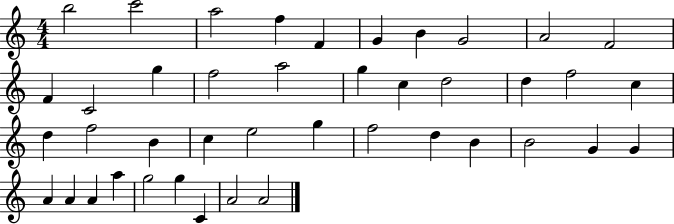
B5/h C6/h A5/h F5/q F4/q G4/q B4/q G4/h A4/h F4/h F4/q C4/h G5/q F5/h A5/h G5/q C5/q D5/h D5/q F5/h C5/q D5/q F5/h B4/q C5/q E5/h G5/q F5/h D5/q B4/q B4/h G4/q G4/q A4/q A4/q A4/q A5/q G5/h G5/q C4/q A4/h A4/h